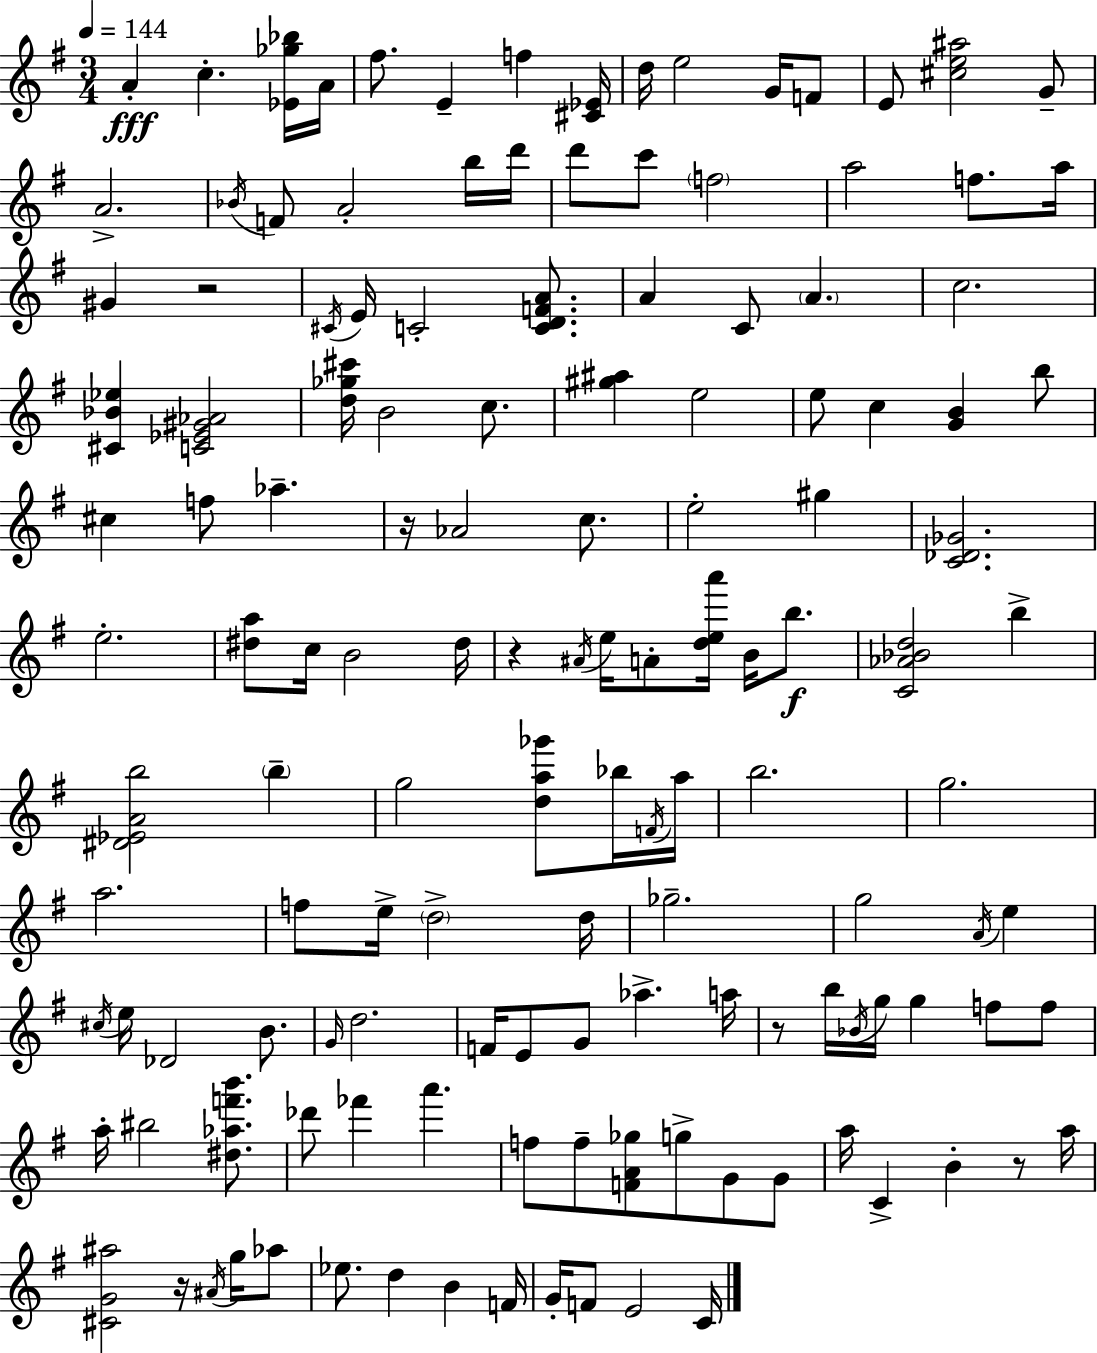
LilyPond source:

{
  \clef treble
  \numericTimeSignature
  \time 3/4
  \key e \minor
  \tempo 4 = 144
  a'4-.\fff c''4.-. <ees' ges'' bes''>16 a'16 | fis''8. e'4-- f''4 <cis' ees'>16 | d''16 e''2 g'16 f'8 | e'8 <cis'' e'' ais''>2 g'8-- | \break a'2.-> | \acciaccatura { bes'16 } f'8 a'2-. b''16 d'''16 | d'''8 c'''8 \parenthesize f''2 | a''2 f''8. a''16 | \break gis'4 r2 | \acciaccatura { cis'16 } e'16 c'2-. <c' d' f' a'>8. | a'4 c'8 \parenthesize a'4. | c''2. | \break <cis' bes' ees''>4 <c' ees' gis' aes'>2 | <d'' ges'' cis'''>16 b'2 c''8. | <gis'' ais''>4 e''2 | e''8 c''4 <g' b'>4 b''8 | \break cis''4 f''8 aes''4.-- | r16 aes'2 c''8. | e''2-. gis''4 | <c' des' ges'>2. | \break e''2.-. | <dis'' a''>8 c''16 b'2 dis''16 | r4 \acciaccatura { ais'16 } e''16 a'8-. <d'' e'' a'''>16 b'16 b''8.\f | <c' aes' bes' d''>2 b''4-> | \break <dis' ees' a' b''>2 \parenthesize b''4-- | g''2 <d'' a'' ges'''>8 bes''16 \acciaccatura { f'16 } a''16 | b''2. | g''2. | \break a''2. | f''8 e''16-> \parenthesize d''2-> d''16 | ges''2.-- | g''2 \acciaccatura { a'16 } e''4 | \break \acciaccatura { cis''16 } e''16 des'2 b'8. | \grace { g'16 } d''2. | f'16 e'8 g'8 aes''4.-> a''16 | r8 b''16 \acciaccatura { bes'16 } g''16 g''4 f''8 f''8 | \break a''16-. bis''2 <dis'' aes'' f''' b'''>8. | des'''8 fes'''4 a'''4. | f''8 f''8-- <f' a' ges''>8 g''8-> g'8 g'8 | a''16 c'4-> b'4-. r8 a''16 | \break <cis' g' ais''>2 r16 \acciaccatura { ais'16 } g''16 aes''8 | ees''8. d''4 b'4 f'16 | g'16-. f'8 e'2 c'16 | \bar "|."
}